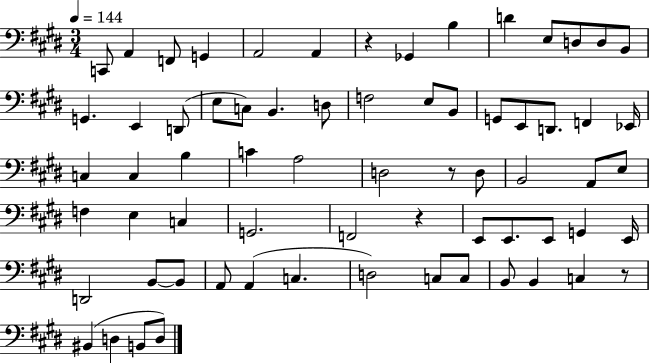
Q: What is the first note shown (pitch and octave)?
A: C2